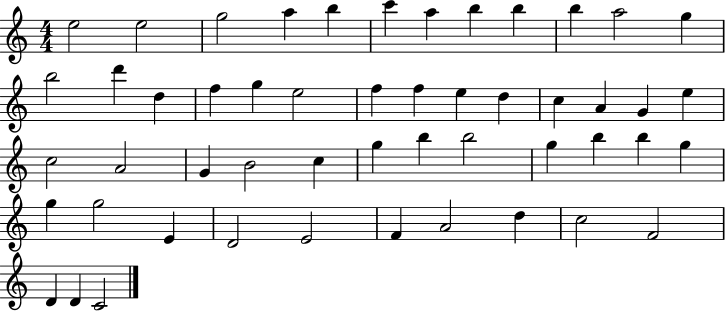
E5/h E5/h G5/h A5/q B5/q C6/q A5/q B5/q B5/q B5/q A5/h G5/q B5/h D6/q D5/q F5/q G5/q E5/h F5/q F5/q E5/q D5/q C5/q A4/q G4/q E5/q C5/h A4/h G4/q B4/h C5/q G5/q B5/q B5/h G5/q B5/q B5/q G5/q G5/q G5/h E4/q D4/h E4/h F4/q A4/h D5/q C5/h F4/h D4/q D4/q C4/h